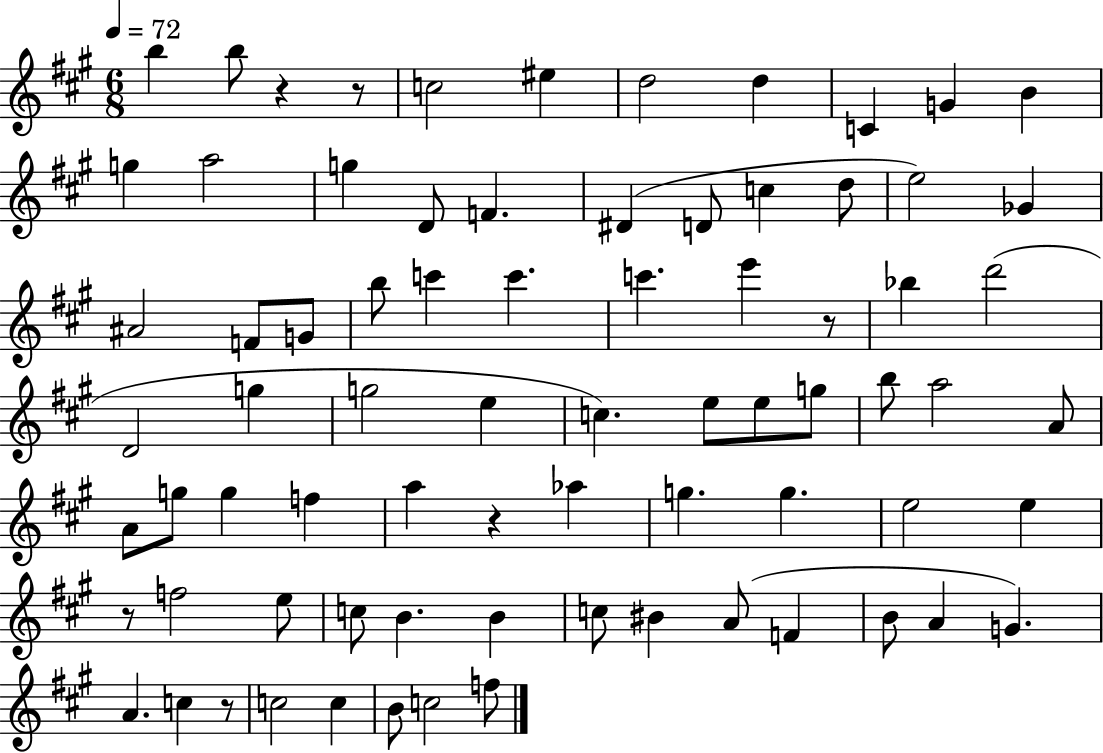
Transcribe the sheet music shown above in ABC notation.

X:1
T:
M:6/8
L:1/8
Q:1/4=72
K:A
b2 b z2 z | =c4 ^e2 | d4 d2 | =C2 =G2 B2 |
=g2 a4 | =g2 D =F3 | (^D2 =D =c2 =d | e4) _G2 |
^A4 =F =G | b =c'2 =c'3 | =c'3 e'2 z | _b2 (d'4 |
D4 =g2 | =g4 e2 | =c3) e e =g | b a4 A |
A =g =g2 =f2 | a2 z2 _a2 | =g3 =g3 | e4 e2 |
z =f4 e | =c B3 B2 | =c ^B2 (A =F2 | B A2 =G3) |
A3 =c2 z | =c4 =c2 | B =c4 =f |]